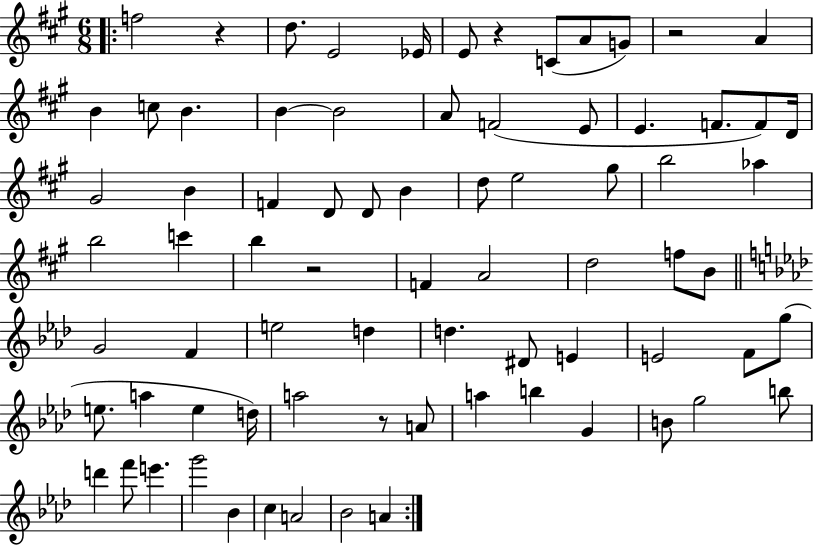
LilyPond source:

{
  \clef treble
  \numericTimeSignature
  \time 6/8
  \key a \major
  \repeat volta 2 { \bar ".|:" f''2 r4 | d''8. e'2 ees'16 | e'8 r4 c'8( a'8 g'8) | r2 a'4 | \break b'4 c''8 b'4. | b'4~ b'2 | a'8 f'2( e'8 | e'4. f'8. f'8) d'16 | \break gis'2 b'4 | f'4 d'8 d'8 b'4 | d''8 e''2 gis''8 | b''2 aes''4 | \break b''2 c'''4 | b''4 r2 | f'4 a'2 | d''2 f''8 b'8 | \break \bar "||" \break \key aes \major g'2 f'4 | e''2 d''4 | d''4. dis'8 e'4 | e'2 f'8 g''8( | \break e''8. a''4 e''4 d''16) | a''2 r8 a'8 | a''4 b''4 g'4 | b'8 g''2 b''8 | \break d'''4 f'''8 e'''4. | g'''2 bes'4 | c''4 a'2 | bes'2 a'4 | \break }
}